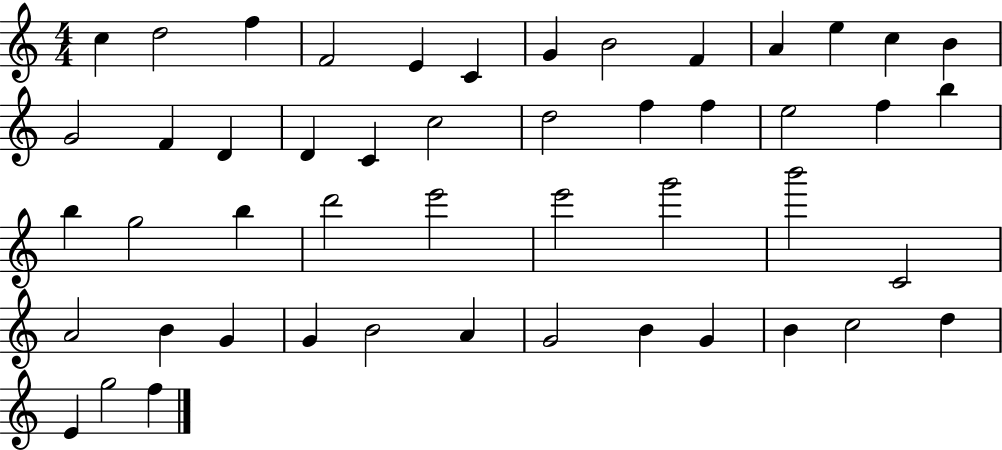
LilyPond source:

{
  \clef treble
  \numericTimeSignature
  \time 4/4
  \key c \major
  c''4 d''2 f''4 | f'2 e'4 c'4 | g'4 b'2 f'4 | a'4 e''4 c''4 b'4 | \break g'2 f'4 d'4 | d'4 c'4 c''2 | d''2 f''4 f''4 | e''2 f''4 b''4 | \break b''4 g''2 b''4 | d'''2 e'''2 | e'''2 g'''2 | b'''2 c'2 | \break a'2 b'4 g'4 | g'4 b'2 a'4 | g'2 b'4 g'4 | b'4 c''2 d''4 | \break e'4 g''2 f''4 | \bar "|."
}